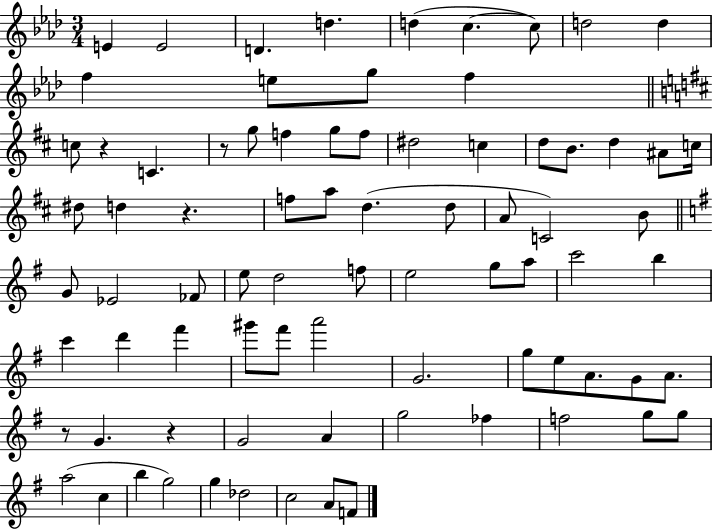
{
  \clef treble
  \numericTimeSignature
  \time 3/4
  \key aes \major
  e'4 e'2 | d'4. d''4. | d''4( c''4.~ c''8) | d''2 d''4 | \break f''4 e''8 g''8 f''4 | \bar "||" \break \key d \major c''8 r4 c'4. | r8 g''8 f''4 g''8 f''8 | dis''2 c''4 | d''8 b'8. d''4 ais'8 c''16 | \break dis''8 d''4 r4. | f''8 a''8 d''4.( d''8 | a'8 c'2) b'8 | \bar "||" \break \key g \major g'8 ees'2 fes'8 | e''8 d''2 f''8 | e''2 g''8 a''8 | c'''2 b''4 | \break c'''4 d'''4 fis'''4 | gis'''8 fis'''8 a'''2 | g'2. | g''8 e''8 a'8. g'8 a'8. | \break r8 g'4. r4 | g'2 a'4 | g''2 fes''4 | f''2 g''8 g''8 | \break a''2( c''4 | b''4 g''2) | g''4 des''2 | c''2 a'8 f'8 | \break \bar "|."
}